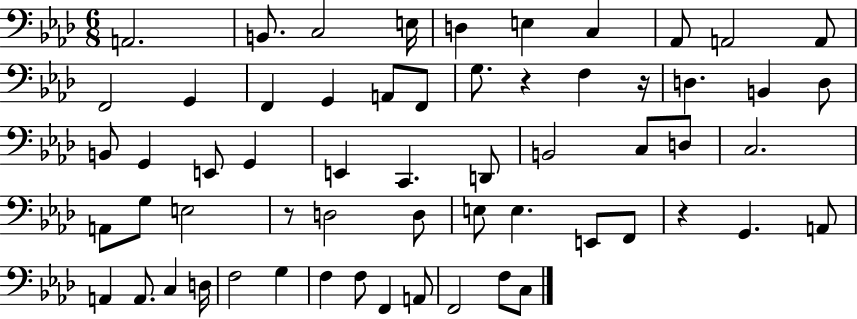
A2/h. B2/e. C3/h E3/s D3/q E3/q C3/q Ab2/e A2/h A2/e F2/h G2/q F2/q G2/q A2/e F2/e G3/e. R/q F3/q R/s D3/q. B2/q D3/e B2/e G2/q E2/e G2/q E2/q C2/q. D2/e B2/h C3/e D3/e C3/h. A2/e G3/e E3/h R/e D3/h D3/e E3/e E3/q. E2/e F2/e R/q G2/q. A2/e A2/q A2/e. C3/q D3/s F3/h G3/q F3/q F3/e F2/q A2/e F2/h F3/e C3/e